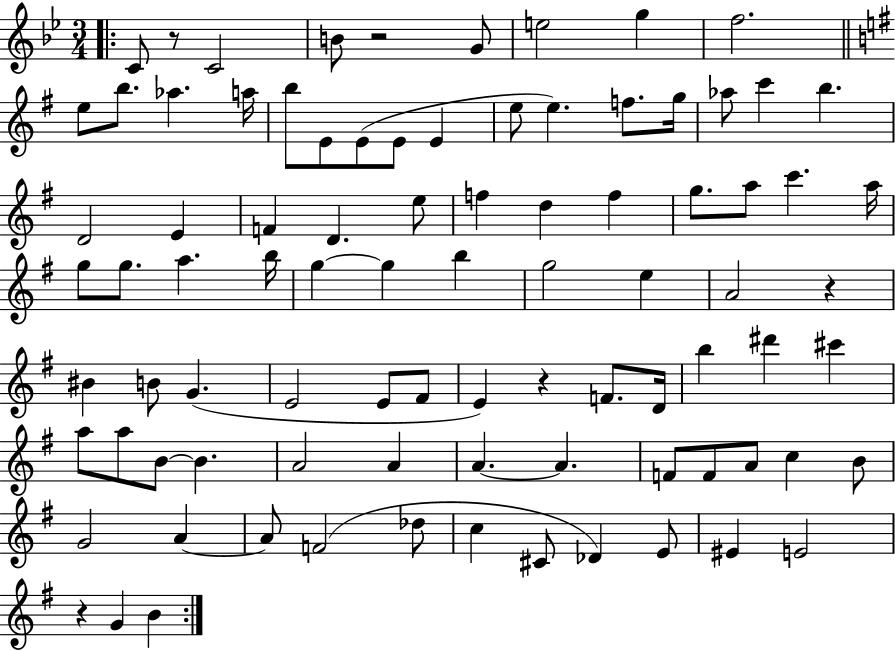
{
  \clef treble
  \numericTimeSignature
  \time 3/4
  \key bes \major
  \repeat volta 2 { \bar ".|:" c'8 r8 c'2 | b'8 r2 g'8 | e''2 g''4 | f''2. | \break \bar "||" \break \key g \major e''8 b''8. aes''4. a''16 | b''8 e'8 e'8( e'8 e'4 | e''8 e''4.) f''8. g''16 | aes''8 c'''4 b''4. | \break d'2 e'4 | f'4 d'4. e''8 | f''4 d''4 f''4 | g''8. a''8 c'''4. a''16 | \break g''8 g''8. a''4. b''16 | g''4~ g''4 b''4 | g''2 e''4 | a'2 r4 | \break bis'4 b'8 g'4.( | e'2 e'8 fis'8 | e'4) r4 f'8. d'16 | b''4 dis'''4 cis'''4 | \break a''8 a''8 b'8~ b'4. | a'2 a'4 | a'4.~ a'4. | f'8 f'8 a'8 c''4 b'8 | \break g'2 a'4~ | a'8 f'2( des''8 | c''4 cis'8 des'4) e'8 | eis'4 e'2 | \break r4 g'4 b'4 | }
}